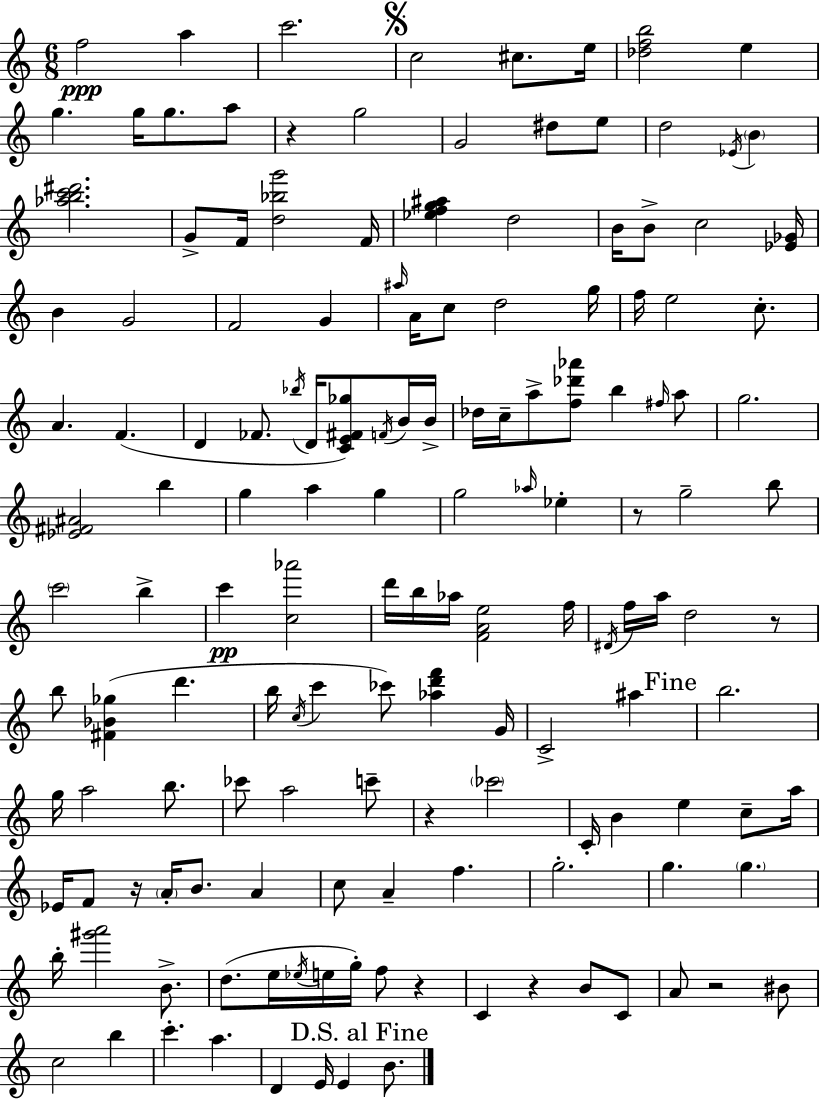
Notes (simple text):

F5/h A5/q C6/h. C5/h C#5/e. E5/s [Db5,F5,B5]/h E5/q G5/q. G5/s G5/e. A5/e R/q G5/h G4/h D#5/e E5/e D5/h {Eb4/s} B4/q [Ab5,B5,C6,D#6]/h. G4/e F4/s [D5,Bb5,G6]/h F4/s [Eb5,F5,G5,A#5]/q D5/h B4/s B4/e C5/h [Eb4,Gb4]/s B4/q G4/h F4/h G4/q {A#5/s} A4/s C5/e D5/h G5/s F5/s E5/h C5/e. A4/q. F4/q. D4/q Fb4/e. {Bb5/s} D4/s [C4,E4,F#4,Gb5]/e {F4/s} B4/s B4/s Db5/s C5/s A5/e [F5,Db6,Ab6]/e B5/q {F#5/s} A5/e G5/h. [Eb4,F#4,A#4]/h B5/q G5/q A5/q G5/q G5/h {Ab5/s} Eb5/q R/e G5/h B5/e C6/h B5/q C6/q [C5,Ab6]/h D6/s B5/s Ab5/s [F4,A4,E5]/h F5/s {D#4/s} F5/s A5/s D5/h R/e B5/e [F#4,Bb4,Gb5]/q D6/q. B5/s {C5/s} C6/q Cb6/e [Ab5,D6,F6]/q G4/s C4/h A#5/q B5/h. G5/s A5/h B5/e. Cb6/e A5/h C6/e R/q Cb6/h C4/s B4/q E5/q C5/e A5/s Eb4/s F4/e R/s A4/s B4/e. A4/q C5/e A4/q F5/q. G5/h. G5/q. G5/q. B5/s [G#6,A6]/h B4/e. D5/e. E5/s {Eb5/s} E5/s G5/s F5/e R/q C4/q R/q B4/e C4/e A4/e R/h B#4/e C5/h B5/q C6/q. A5/q. D4/q E4/s E4/q B4/e.